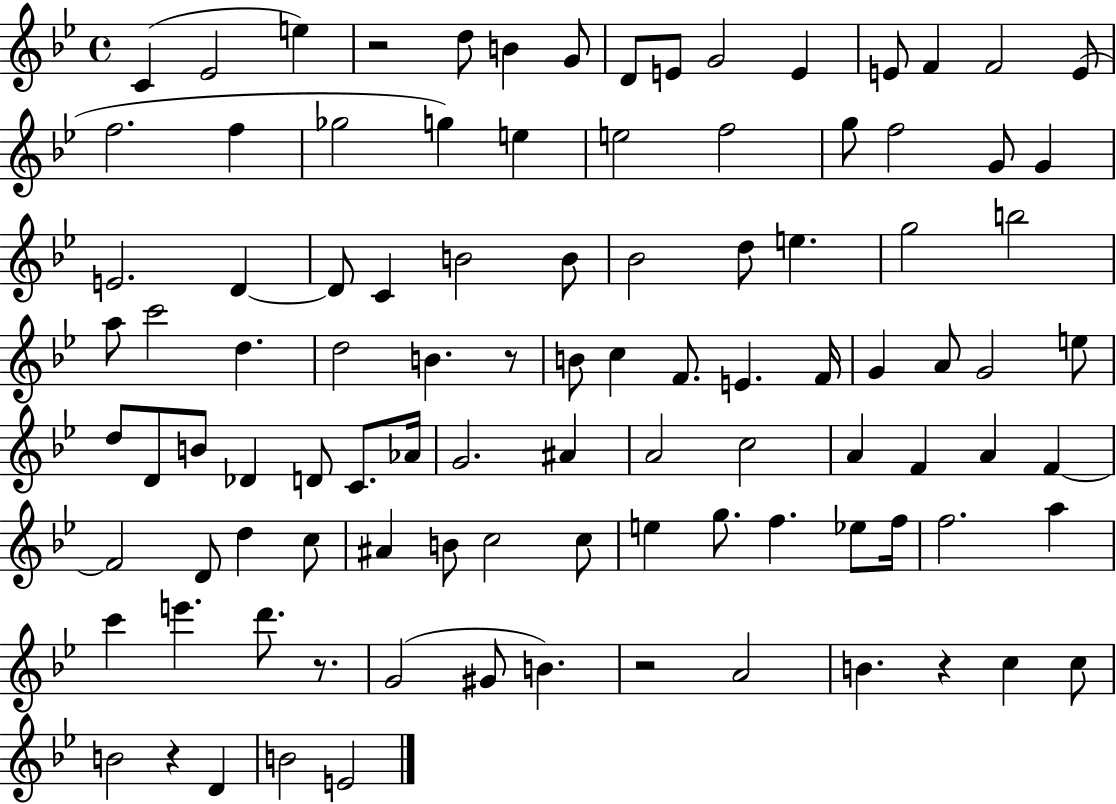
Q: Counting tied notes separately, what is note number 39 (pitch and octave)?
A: D5